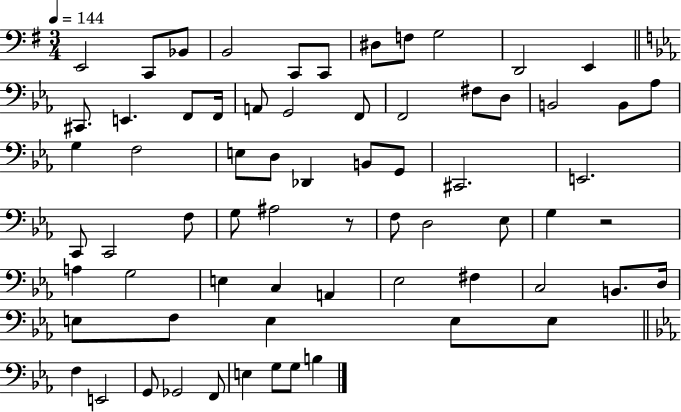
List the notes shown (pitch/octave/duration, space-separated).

E2/h C2/e Bb2/e B2/h C2/e C2/e D#3/e F3/e G3/h D2/h E2/q C#2/e. E2/q. F2/e F2/s A2/e G2/h F2/e F2/h F#3/e D3/e B2/h B2/e Ab3/e G3/q F3/h E3/e D3/e Db2/q B2/e G2/e C#2/h. E2/h. C2/e C2/h F3/e G3/e A#3/h R/e F3/e D3/h Eb3/e G3/q R/h A3/q G3/h E3/q C3/q A2/q Eb3/h F#3/q C3/h B2/e. D3/s E3/e F3/e E3/q E3/e E3/e F3/q E2/h G2/e Gb2/h F2/e E3/q G3/e G3/e B3/q